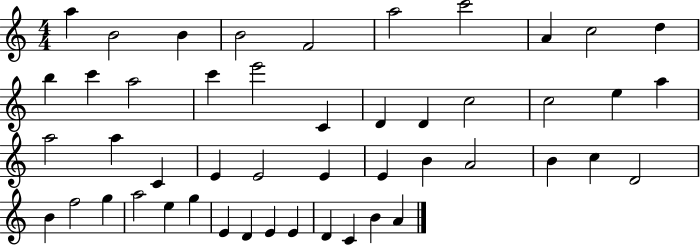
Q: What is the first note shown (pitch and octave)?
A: A5